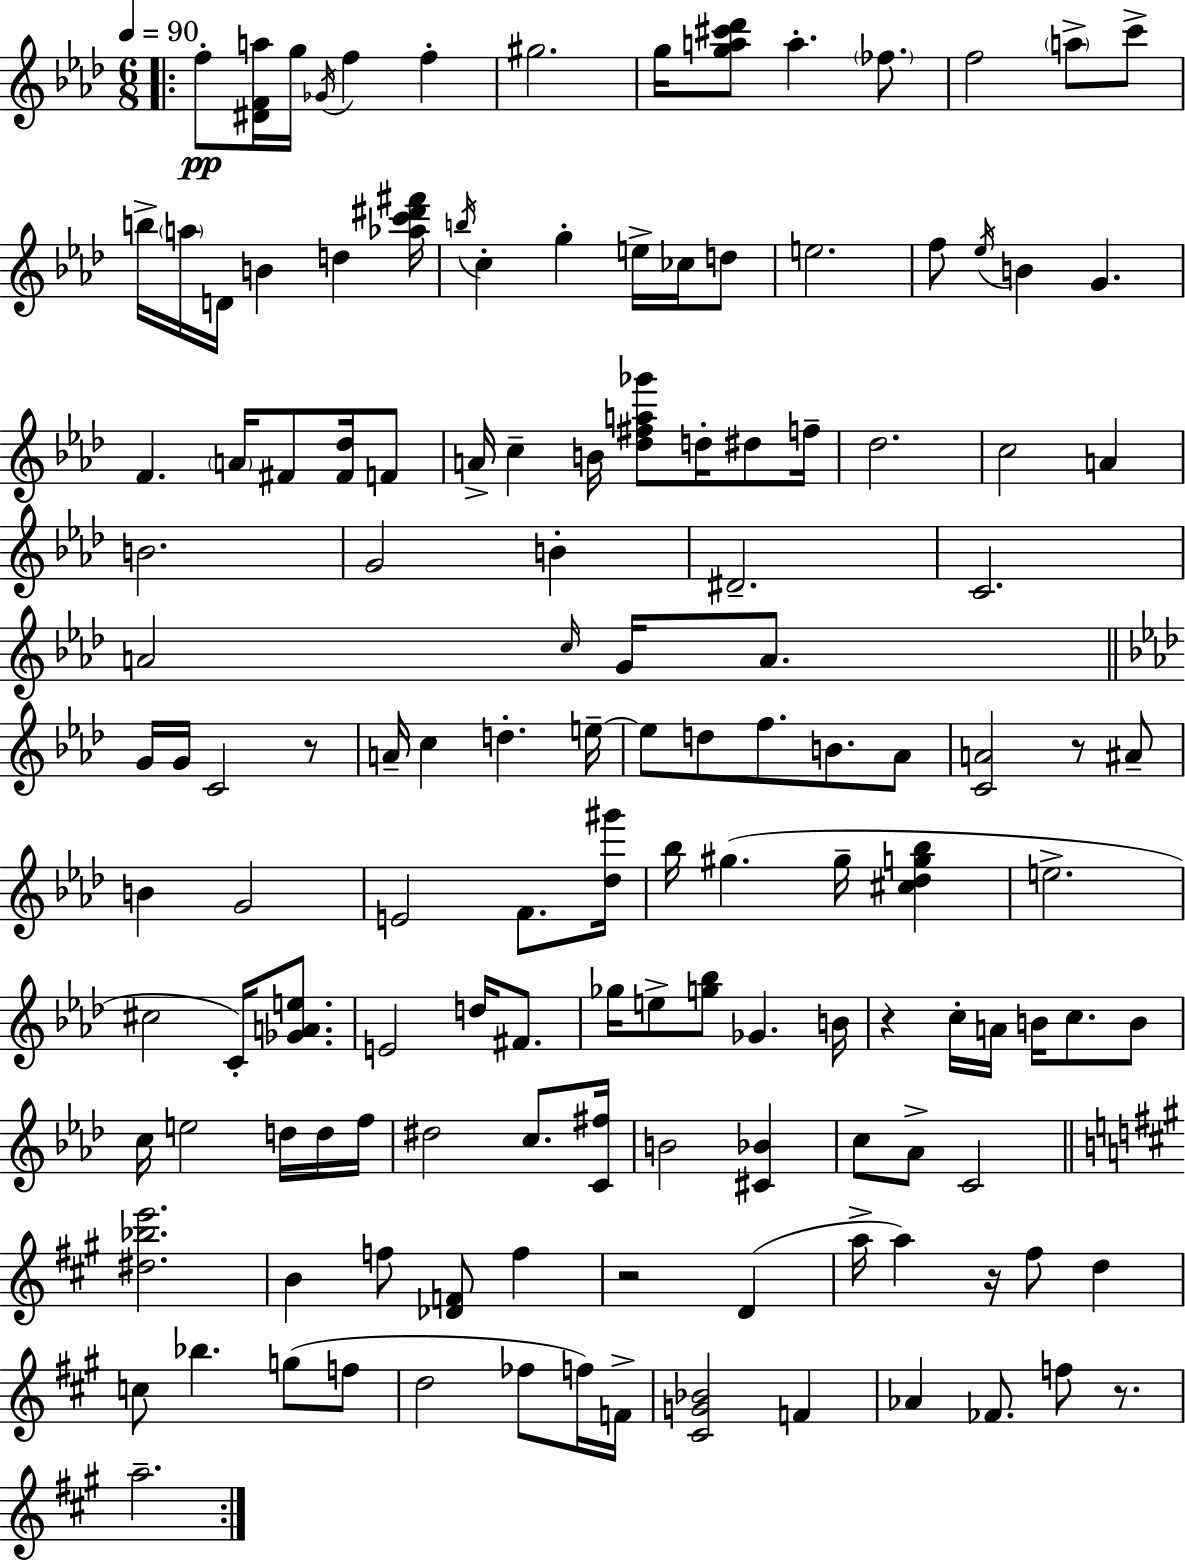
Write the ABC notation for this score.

X:1
T:
M:6/8
L:1/8
Q:1/4=90
K:Ab
|: !pp!.f [^DF=a]/2 g/2 {/_G/2} f2 .f2 | ^g6 | g/2 [g=a^c'd'] .=a3 _f3/2 | f4 !accent!=a !accent!c' |
!accent!=b/2 =a/2 =D/2 =B2 =d2 [_ac'^d'^f']/2 | {/=b/2} .c2 .g2 !accent!=e/2 _c/2 =d | =e6 | f {/e/2} =B2 G3 |
F3 =A/2 ^F [^Fd]/2 =F | !accent!=A/2 !tenuto!c2 =B/2 [d^f=a_g'] .=d/2 ^d !tenuto!=f/2 | d6 | c4 =A2 |
=B6 | G4 .=B2 | !tenuto!^D6 | C6 |
=A4 {c/2} G/2 =A3/2 ||
K:Ab
G/2 G/2 C4 z | !tenuto!=A/2 c2 .=d3 !tenuto!=e/2- | =e =d f3/2 =B3/2 A | [C=A]4 z !tenuto!^A |
=B2 G4 | =E4 F3/2 [d^g']/2 | b/2 (^g3 !tenuto!^g/2 [^cd=gb]2 | !accent!=e6 |
^c4 .=C/2) [_G=A=e]3/2 | =E4 =d/2 ^F3/2 | _g/2 !accent!=e [=gb] _G3 =B/2 | z2 .c/2 =A/2 =B/2 c3/2 =B |
c/2 =e4 =d/2 =d/2 f/2 | ^d4 c3/2 [C^f]/2 | =B4 [^C_B]2 | c !accent!A C4 ||
K:A
[^d_be']6 | B2 =f [_D=F] =f2 | z4 (D2 | !accent!a/2 a2) z/2 f d2 |
=c _b3 (=g =f | d4 _f =f/2) !accent!=F/2 | [C=G_B]4 =F2 | _A2 _F3/2 =f z3/2 |
!tenuto!a6 :|